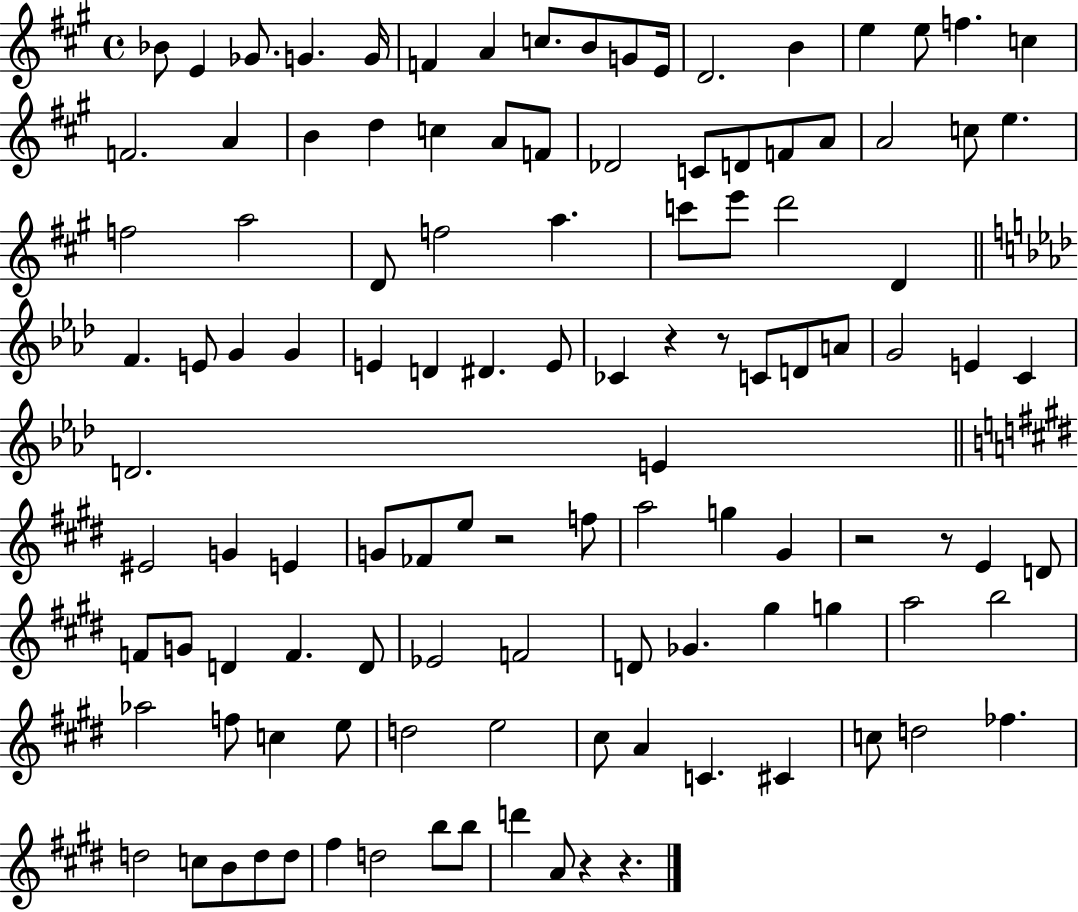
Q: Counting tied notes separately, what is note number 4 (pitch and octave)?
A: G4